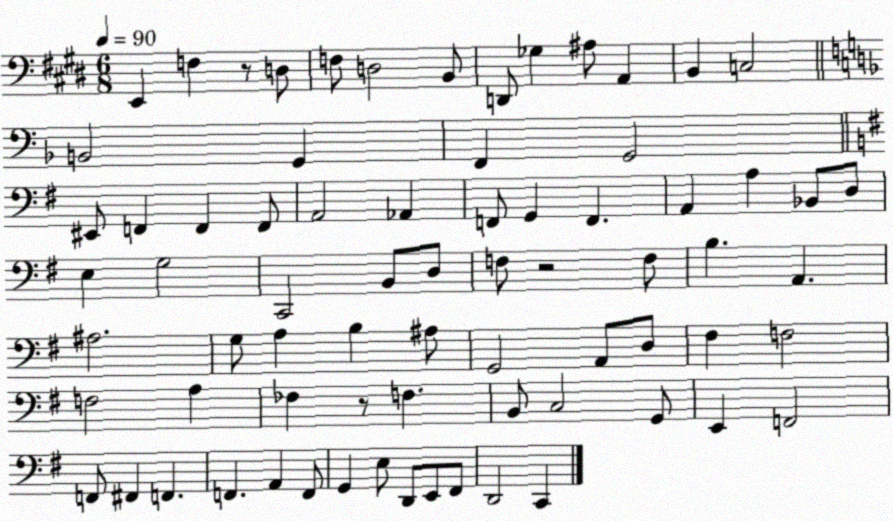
X:1
T:
M:6/8
L:1/8
Q:1/4=90
K:E clef=bass
E,,2 =F,2 z =D, | =F, =D,4 B,, | =D,, _G,2 ^A, =A,,2 | B,,2 =C,4 ||
K:Dm clef=bass
=B,,4 G,,2 | F,,2 G,,4 ||
K:Em clef=bass
^E,, =F,,2 =F,,2 =F,, | A,,4 _A,,2 | =F,, G,,2 =F,,3 | A,,2 A,2 _B,, D, |
E,2 G,4 | C,,4 B,, D, | =F, z4 =F, | B,3 A,,3 |
^A,6 | G, A,2 B,2 ^A, | G,,4 A,, D, | F,2 =F,4 |
=F,4 A,2 | _F,2 z =F,3 | B,, C,4 G,, | E,,2 =F,,4 |
=F,, ^F,,2 =F,,3 | =F,,3 A,,2 =F,, | G,,2 E, D,, E,, F,, | D,,4 C,,2 |]